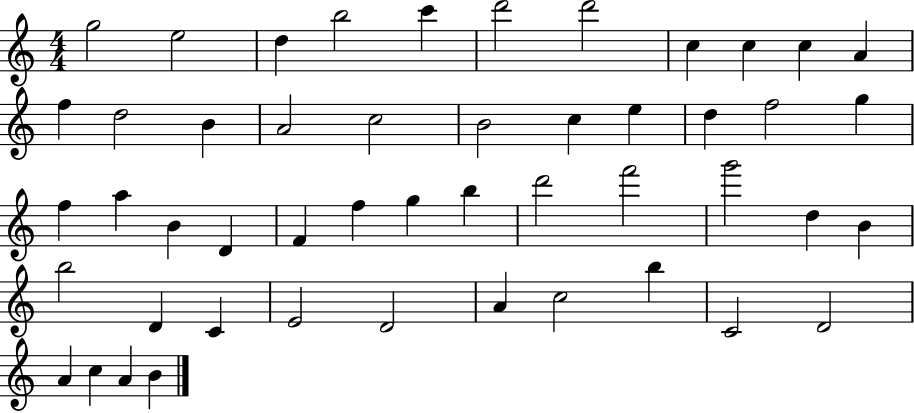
G5/h E5/h D5/q B5/h C6/q D6/h D6/h C5/q C5/q C5/q A4/q F5/q D5/h B4/q A4/h C5/h B4/h C5/q E5/q D5/q F5/h G5/q F5/q A5/q B4/q D4/q F4/q F5/q G5/q B5/q D6/h F6/h G6/h D5/q B4/q B5/h D4/q C4/q E4/h D4/h A4/q C5/h B5/q C4/h D4/h A4/q C5/q A4/q B4/q